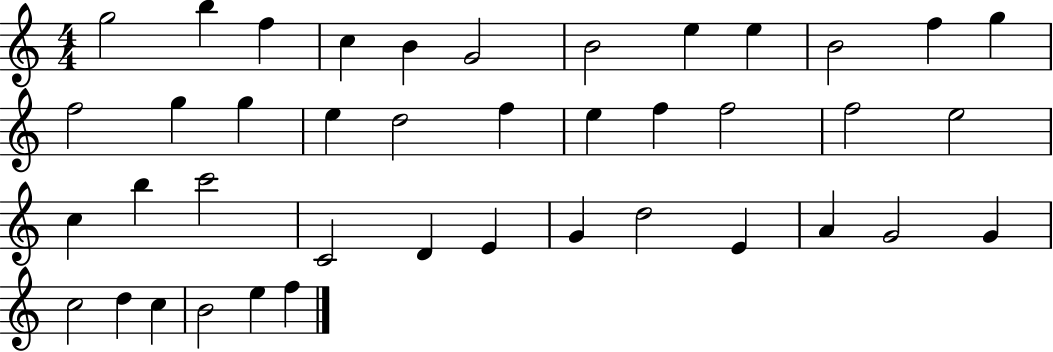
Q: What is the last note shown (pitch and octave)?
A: F5